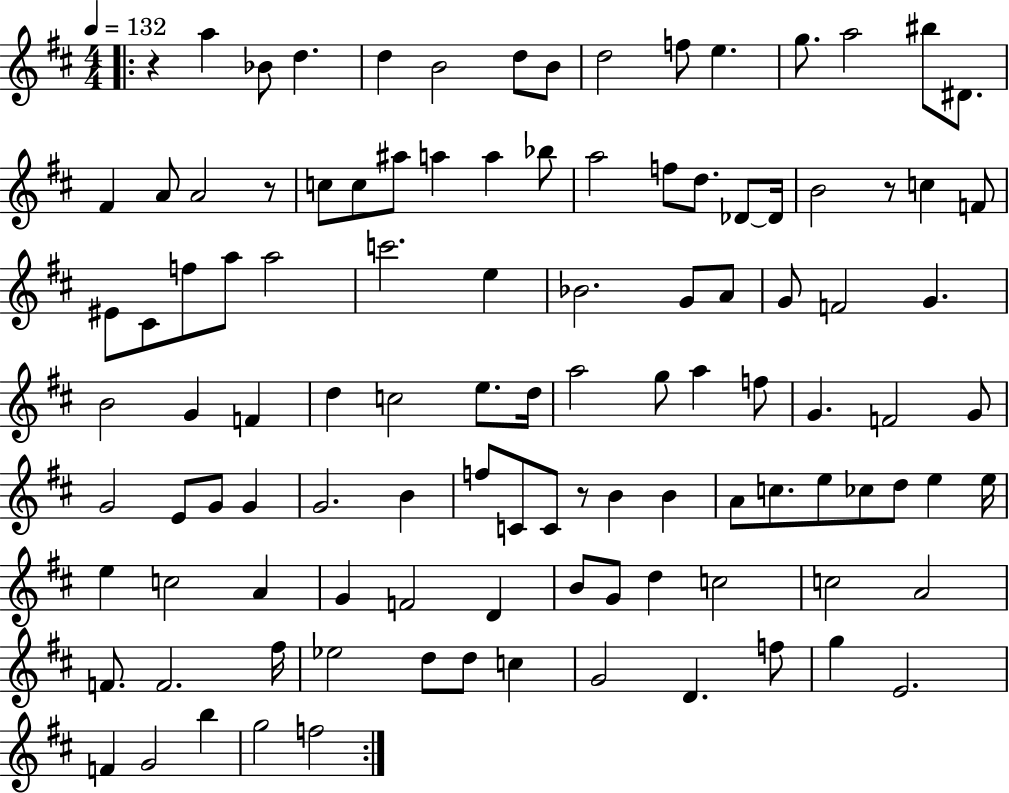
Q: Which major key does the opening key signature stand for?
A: D major